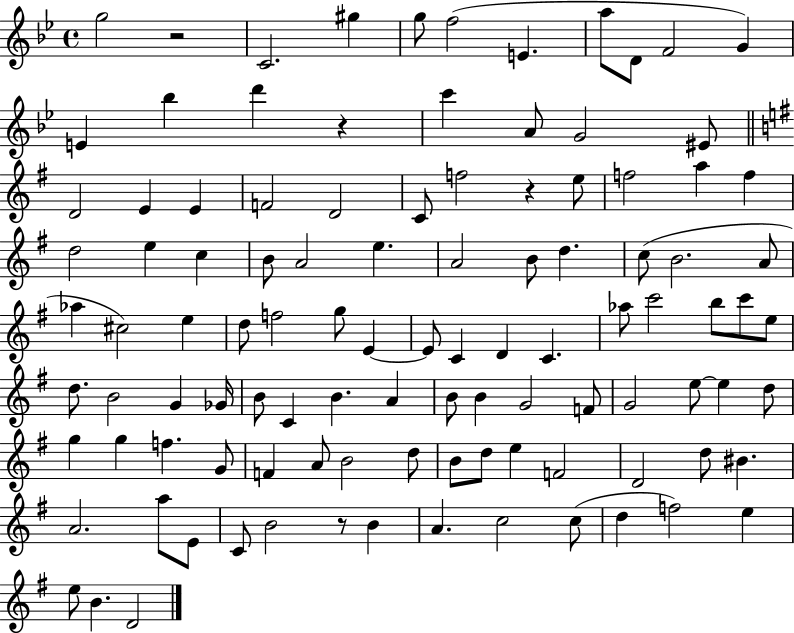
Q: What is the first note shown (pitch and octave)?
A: G5